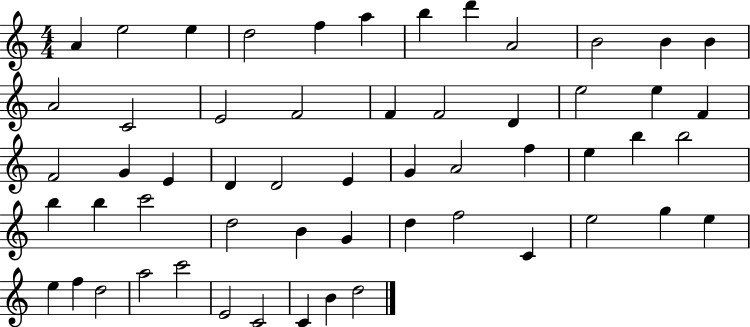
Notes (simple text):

A4/q E5/h E5/q D5/h F5/q A5/q B5/q D6/q A4/h B4/h B4/q B4/q A4/h C4/h E4/h F4/h F4/q F4/h D4/q E5/h E5/q F4/q F4/h G4/q E4/q D4/q D4/h E4/q G4/q A4/h F5/q E5/q B5/q B5/h B5/q B5/q C6/h D5/h B4/q G4/q D5/q F5/h C4/q E5/h G5/q E5/q E5/q F5/q D5/h A5/h C6/h E4/h C4/h C4/q B4/q D5/h